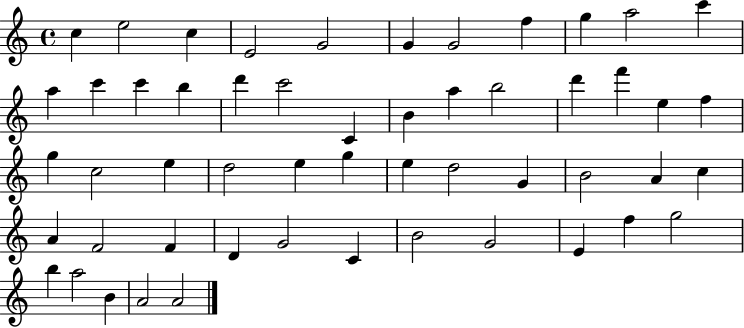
{
  \clef treble
  \time 4/4
  \defaultTimeSignature
  \key c \major
  c''4 e''2 c''4 | e'2 g'2 | g'4 g'2 f''4 | g''4 a''2 c'''4 | \break a''4 c'''4 c'''4 b''4 | d'''4 c'''2 c'4 | b'4 a''4 b''2 | d'''4 f'''4 e''4 f''4 | \break g''4 c''2 e''4 | d''2 e''4 g''4 | e''4 d''2 g'4 | b'2 a'4 c''4 | \break a'4 f'2 f'4 | d'4 g'2 c'4 | b'2 g'2 | e'4 f''4 g''2 | \break b''4 a''2 b'4 | a'2 a'2 | \bar "|."
}